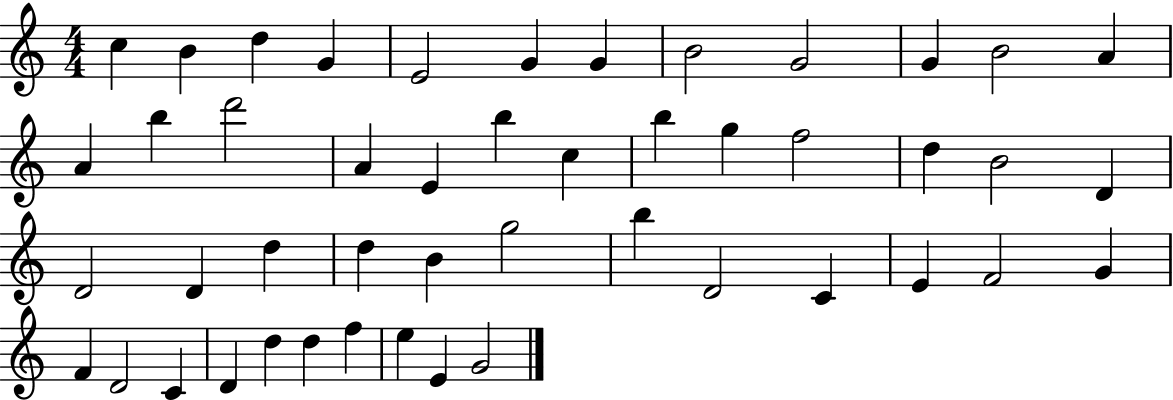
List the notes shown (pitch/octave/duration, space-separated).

C5/q B4/q D5/q G4/q E4/h G4/q G4/q B4/h G4/h G4/q B4/h A4/q A4/q B5/q D6/h A4/q E4/q B5/q C5/q B5/q G5/q F5/h D5/q B4/h D4/q D4/h D4/q D5/q D5/q B4/q G5/h B5/q D4/h C4/q E4/q F4/h G4/q F4/q D4/h C4/q D4/q D5/q D5/q F5/q E5/q E4/q G4/h